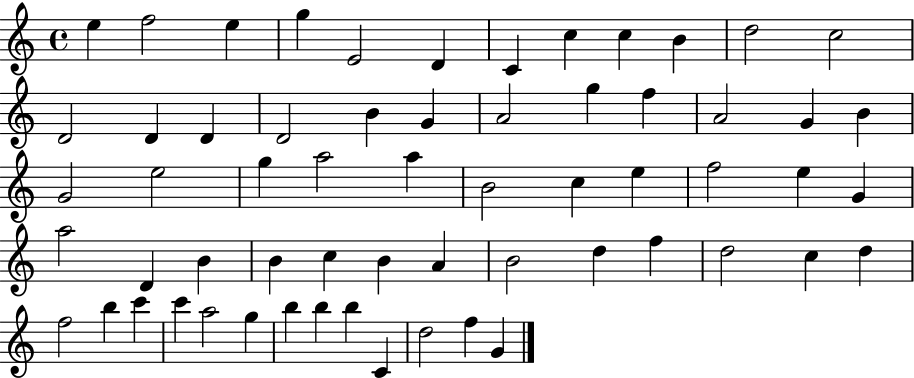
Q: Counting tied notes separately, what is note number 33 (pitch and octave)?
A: F5